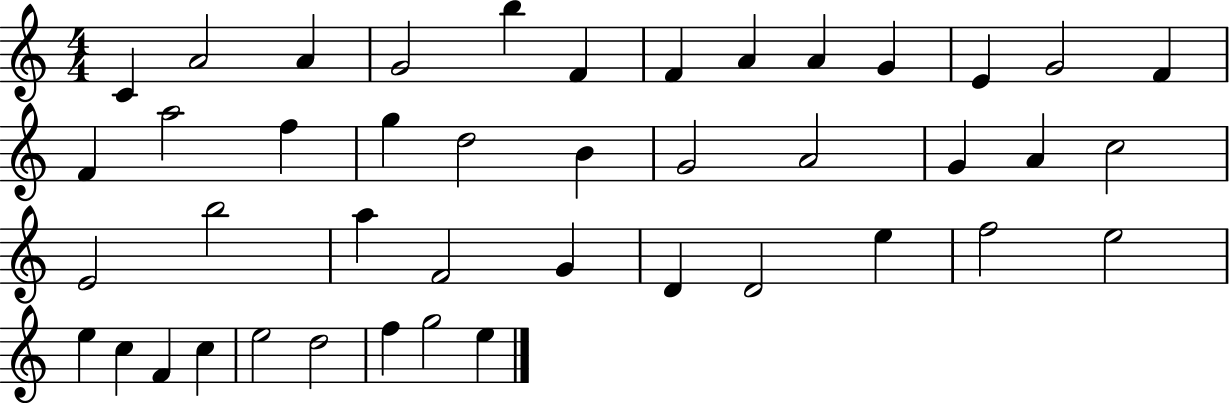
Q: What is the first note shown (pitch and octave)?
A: C4